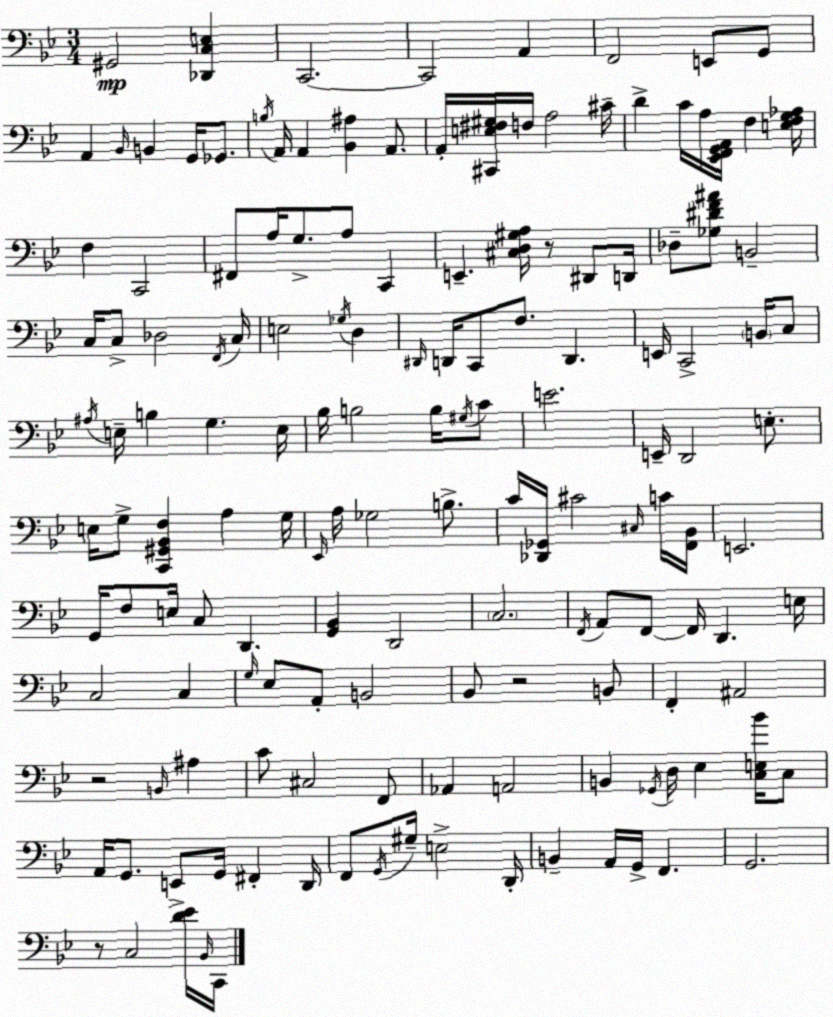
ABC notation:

X:1
T:
M:3/4
L:1/8
K:Bb clef=bass
!mp!^G,,4 [_D,,C,=E,]2 | C,,6- | C,,4 A,,2 | F,,4 =E,, G,, |
A,,2 {B,,/2} =B,,2 G,,/2 _G,,3/2 | {/=B,/2} A,,/2 A,,2 [_B,,^A,]2 =A,,3/2 | .A,,/2 [^C,,=E,^F,^G,]/2 =F,/2 A,4 !tenuto!^C/2 | !accent!D2 C/2 A,/2 [E,,F,,G,,A,,]/2 F,2 [=E,F,G,_A,]/2 |
F,2 C,,4 | ^F,, A,/2 !accent!G,3/2 A, C,,2 | !tenuto!=E,,3 [^C,D,^G,A,]/2 z ^D,, =D,,/2 | !tenuto!_D, [_G,^DF^A] !tenuto!=B,,4 |
C,/2 !accent!C, _D,4 {/F,,/2} C,/2 | =E,4 {/_G,/2} D,2 | {^D,,/2} =D,,/2 C,, F,3/2 =D,,3 | =E,,/2 !accent!C,,4 =B,,/2 C, |
{/^A,/2} !tenuto!=E,/2 =B,2 G,3 =E,/2 | B,/2 =B,4 =B,/2 {/^G,/2} C | =E6 | !tenuto!=E,,/2 D,,4 .=E,3/2 |
=E,/2 !accent!G, [C,,^G,,B,,F,]2 A,2 =G,/2 | {E,,/2} A,/2 _G,4 !accent!=B,3/2 | C/2 [_D,,_G,,]/2 ^C4 {^C,/2} =C/2 [F,,B,,]/2 | =E,,6 |
G,,/2 F, =E,/2 C, D,,3 | [G,,B,,]2 D,,4 | C,6 | {/F,,/2} A,, F,,- F,,/2 D,,3 =E,/2 |
C,4 C,2 | {G,/2} E, .A,, =B,,4 | B,, z4 =B,, | .F,,2 ^A,,4 |
z4 {=B,,/2} ^A,2 | C ^C,4 F,, | _A,,2 =A,,4 | =B,,2 {/_G,,/2} D,/2 E,2 [C,=E,_B]/2 C, |
A,,/2 G,,3/2 !accent!=E,, G,,/2 .^F,,2 D,,/2 | F,, {/G,,/2} !tenuto!^G,/2 !accent!=E,4 .D,,/2 | !tenuto!=B,,2 A,,/2 !accent!G,,/2 F,,3 | G,,6 |
z C,4 [DE]/2 {B,,/2} C,,/2 |]